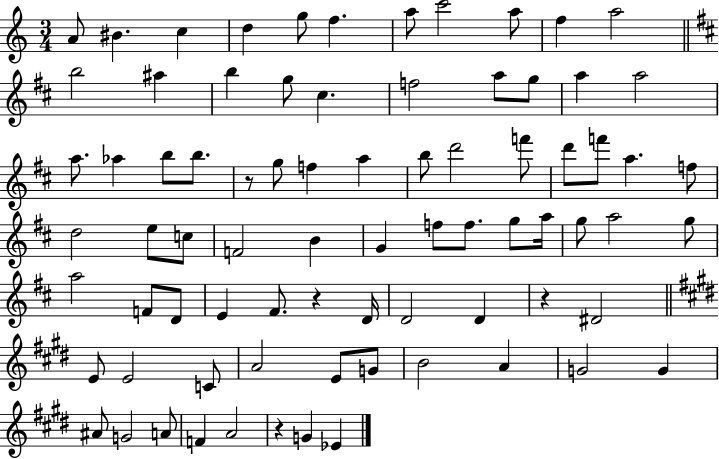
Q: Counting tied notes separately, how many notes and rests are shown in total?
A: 78